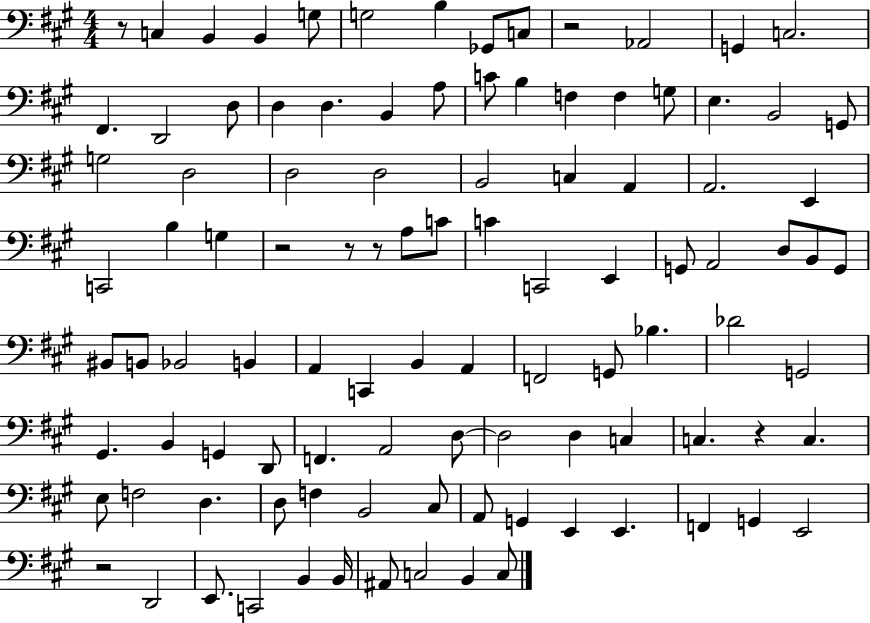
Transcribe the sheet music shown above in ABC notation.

X:1
T:
M:4/4
L:1/8
K:A clef=bass
z =C,2 B,,2 B,,2 =G, | =G,4 B,2 _G,, =C, | z4 _A,,4 | =G,,2 =C,6 |
F,,3 D,,4 D, | D,2 D,3 B,,2 A, | =C B,2 =F,2 =F,2 =G, | E,3 B,,4 =G,, |
=G,4 D,4 | D,4 D,4 | B,,4 =C,2 A,,2 | A,,6 E,,2 |
=C,,4 B,2 =G,2 | z4 z z A, =C | =C2 =C,,4 E,,2 | =G,, A,,4 D, B,, =G,, |
^B,, =B,, _B,,4 =B,,2 | A,,2 =C,,2 B,,2 A,,2 | =F,,4 =G,, _B,3 | _D4 =G,,4 |
G,,3 B,,2 =G,,2 D,, | =F,,3 A,,4 D,- | D,4 D,2 =C,2 | =C,3 z2 =C,3 |
E, =F,4 D,3 | D, =F,2 B,,4 C, | A,, =G,,2 E,,2 E,,3 | =F,,2 =G,,2 E,,4 |
z4 D,,4 | E,,3/2 =C,,4 B,,2 B,,/2 | ^A,, =C,4 B,,2 =C, |]